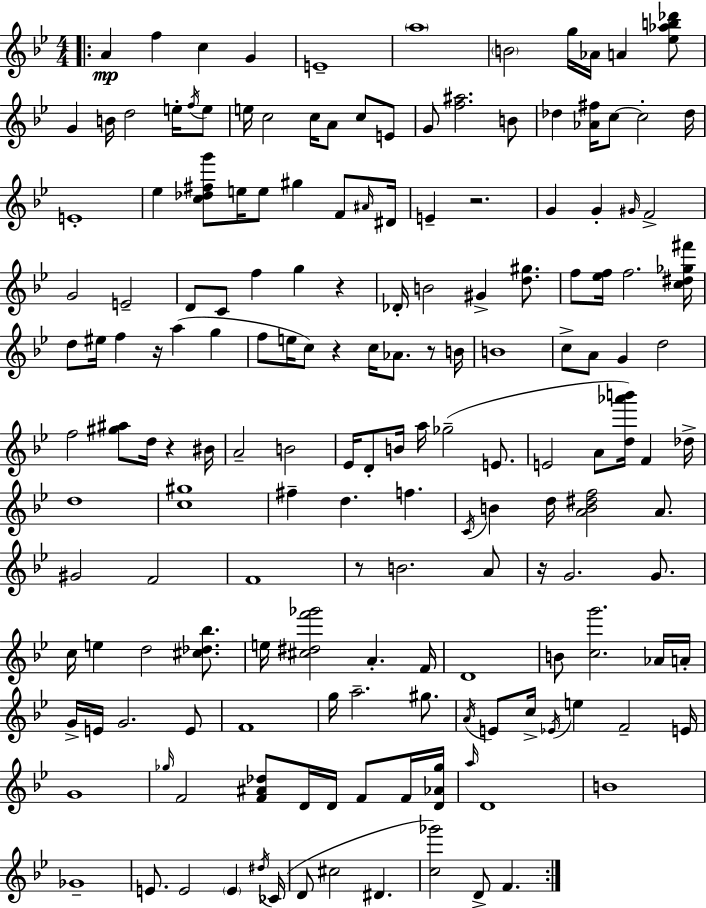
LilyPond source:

{
  \clef treble
  \numericTimeSignature
  \time 4/4
  \key g \minor
  \repeat volta 2 { \bar ".|:" a'4\mp f''4 c''4 g'4 | e'1-- | \parenthesize a''1 | \parenthesize b'2 g''16 aes'16 a'4 <ees'' aes'' b'' des'''>8 | \break g'4 b'16 d''2 e''16-. \acciaccatura { f''16 } e''8 | e''16 c''2 c''16 a'8 c''8 e'8 | g'8 <f'' ais''>2. b'8 | des''4 <aes' fis''>16 c''8~ c''2-. des''16 | \break e'1-. | ees''4 <c'' des'' fis'' g'''>8 e''16 e''8 gis''4 f'8 \grace { ais'16 } dis'16 | e'4-- r2. | g'4 g'4-. \grace { gis'16 } f'2-> | \break g'2 e'2-- | d'8 c'8 f''4 g''4 r4 | des'16-. b'2 gis'4-> <d'' gis''>8. | f''8 <ees'' f''>16 f''2. <c'' dis'' ges'' fis'''>16 | \break d''8 eis''16 f''4 r16 a''4( g''4 | f''8 e''16 c''8) r4 c''16 aes'8. r8 b'16 | b'1 | c''8-> a'8 g'4 d''2 | \break f''2 <gis'' ais''>8 d''16 r4 bis'16 | a'2-- b'2 | ees'16 d'8-. b'16 a''16 ges''2--( e'8. | e'2 a'8 <d'' aes''' b'''>16) f'4 des''16-> | \break d''1 | <c'' gis''>1 | fis''4-- d''4. f''4. | \acciaccatura { c'16 } b'4 d''16 <a' b' dis'' f''>2 a'8. | \break gis'2 f'2 | f'1 | r8 b'2. a'8 | r16 g'2. g'8. | \break c''16 e''4 d''2 <cis'' des'' bes''>8. | e''16 <cis'' dis'' f''' ges'''>2 a'4.-. f'16 | d'1 | b'8 <c'' g'''>2. aes'16 a'16-. | \break g'16-> e'16 g'2. e'8 | f'1 | g''16 a''2.-- gis''8. | \acciaccatura { a'16 } e'8 c''16-> \acciaccatura { ees'16 } e''4 f'2-- e'16 | \break g'1 | \grace { ges''16 } f'2 <f' ais' des''>8 d'16 d'16 f'8 f'16 <d' aes' ges''>16 | \grace { a''16 } d'1 | b'1 | \break ges'1-- | e'8. e'2 \parenthesize e'4 \acciaccatura { dis''16 }( ces'16 | d'8 cis''2 dis'4. | <c'' ges'''>2) d'8-> f'4. | \break }
}